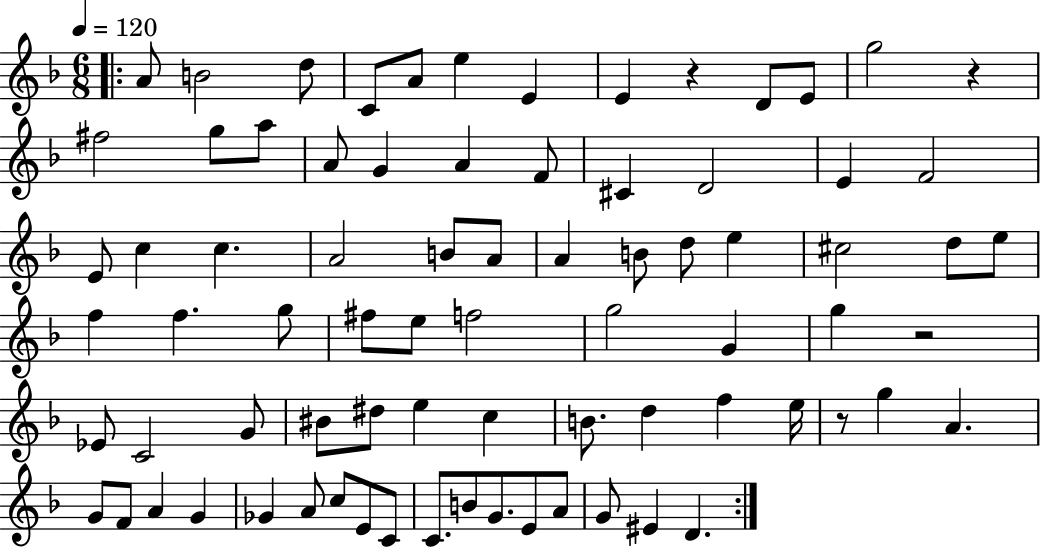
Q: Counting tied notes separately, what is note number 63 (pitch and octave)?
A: A4